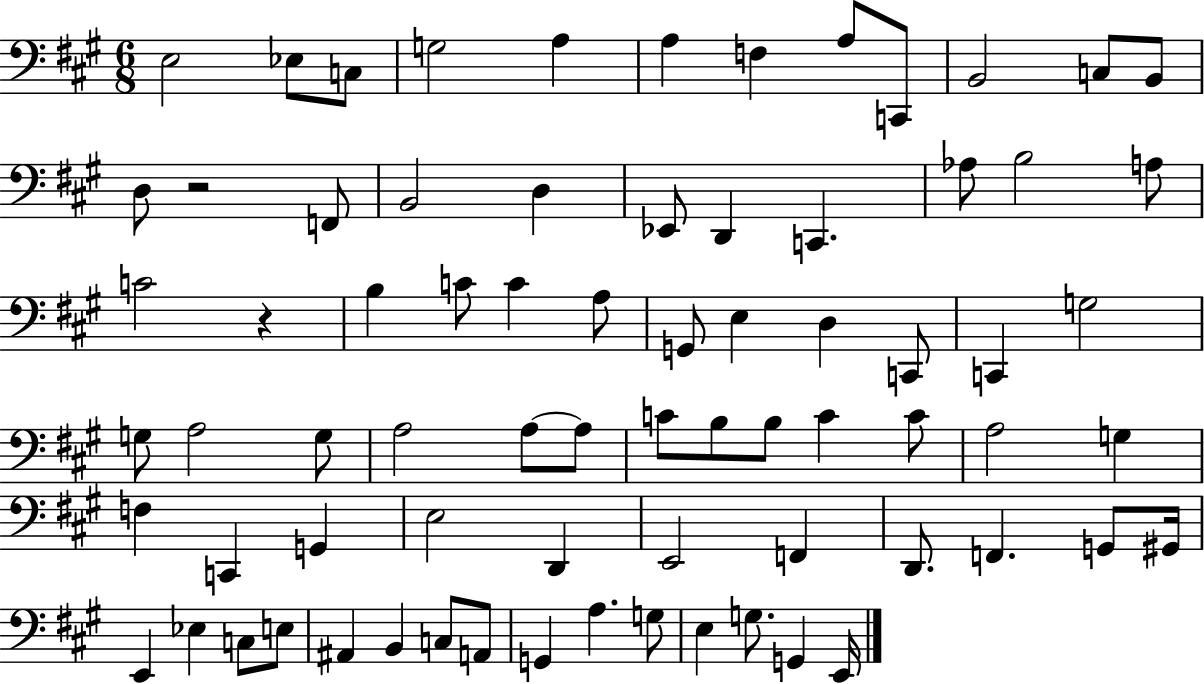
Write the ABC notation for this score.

X:1
T:
M:6/8
L:1/8
K:A clef=bass
E,4 _E, =C, | =G,4 A,2 | A,2 =F,2 A, =C,, | B,,4 =C, B,, |
D, z4 =F,, | B,,4 D,2 | _E,, D,,2 =C,,3 | _A, B,4 =A, |
=C4 z2 | B,2 =C =C2 A, | =G,, E,2 D,2 =C,, | =C,,2 =G,4 |
=G, A,4 =G, | A,4 A,- A, | =C B, B, =C2 =C | A,4 =G,2 |
=F,2 =C,,2 =G,,2 | E,4 D,,2 | E,,4 =F,,2 | D,,3/2 =F,,3 =G,, ^G,,/2 |
E,,2 _E,2 =C, =E, | ^A,,2 B,,2 =C, =A,, | =G,,2 A,3 =G, | E,2 =G,3/2 =G,,2 E,,/2 |]